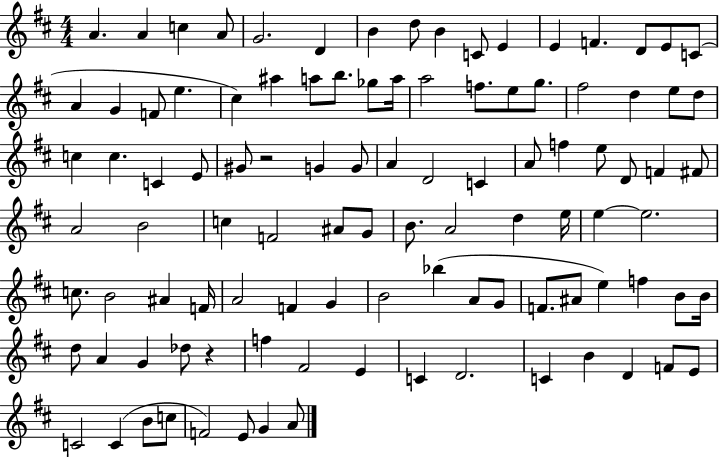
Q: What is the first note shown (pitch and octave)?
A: A4